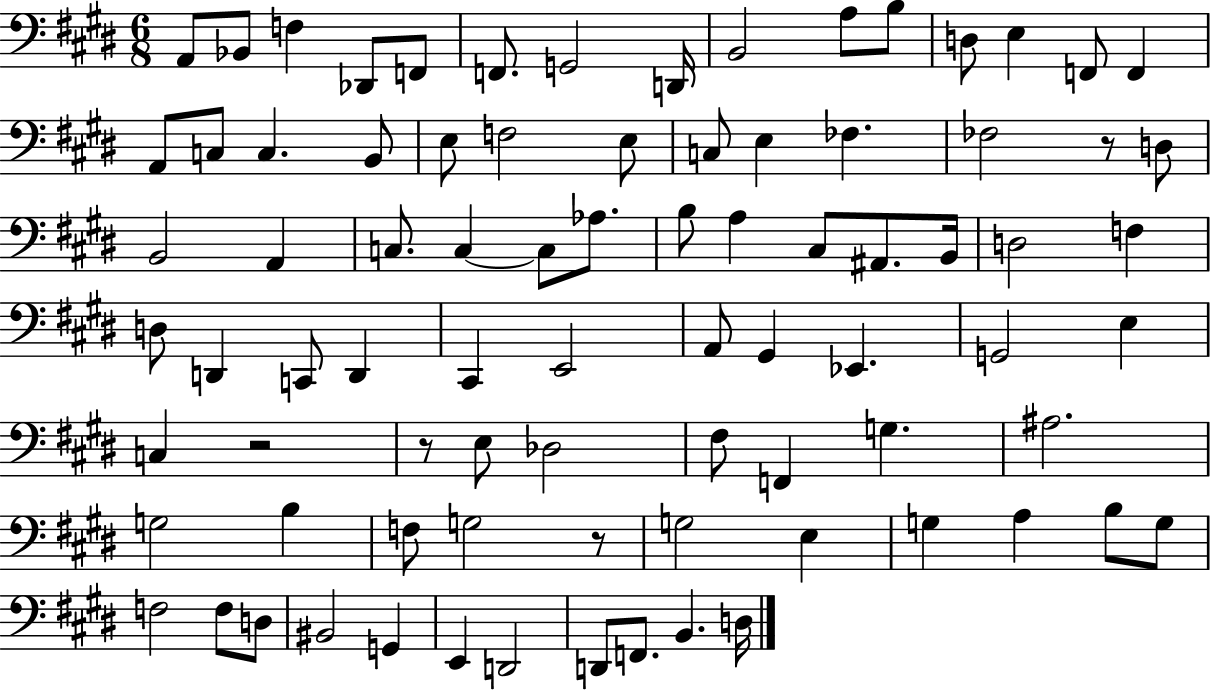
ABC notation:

X:1
T:
M:6/8
L:1/8
K:E clef=bass
A,, _B,, =F,2 _D,, =F,, | =F,,3/2 =G,,4 =D,,/2 | B,,4 A, B, | =D, E,2 =F,, =F,,2 |
A,, =C, =C,3 B,, | E, =F,4 E, | =C, E,2 _F,3 | _F,4 z =D, |
B,,4 A,,2 | =C,3/2 =C,2- =C, _A,3/2 | B, A,2 C, ^A,,3/2 B,,/2 | =D,4 =F,2 |
=D, =D,,2 =C,, =D,,2 | C,,2 E,,4 | A,, G,,2 _E,,3 | =G,,4 E,2 |
=C,2 z4 | z E, _D,4 | F, =F,,2 =G,3 | ^A,6 |
=G,4 B,2 | =F, =G,4 z | =G,4 E,2 | =G,2 A,2 B, =G, |
=F,4 =F, =D, | ^B,,4 =G,,2 | E,,2 =D,,4 | =D,, =F,,3/2 B,,3 =D,/2 |]